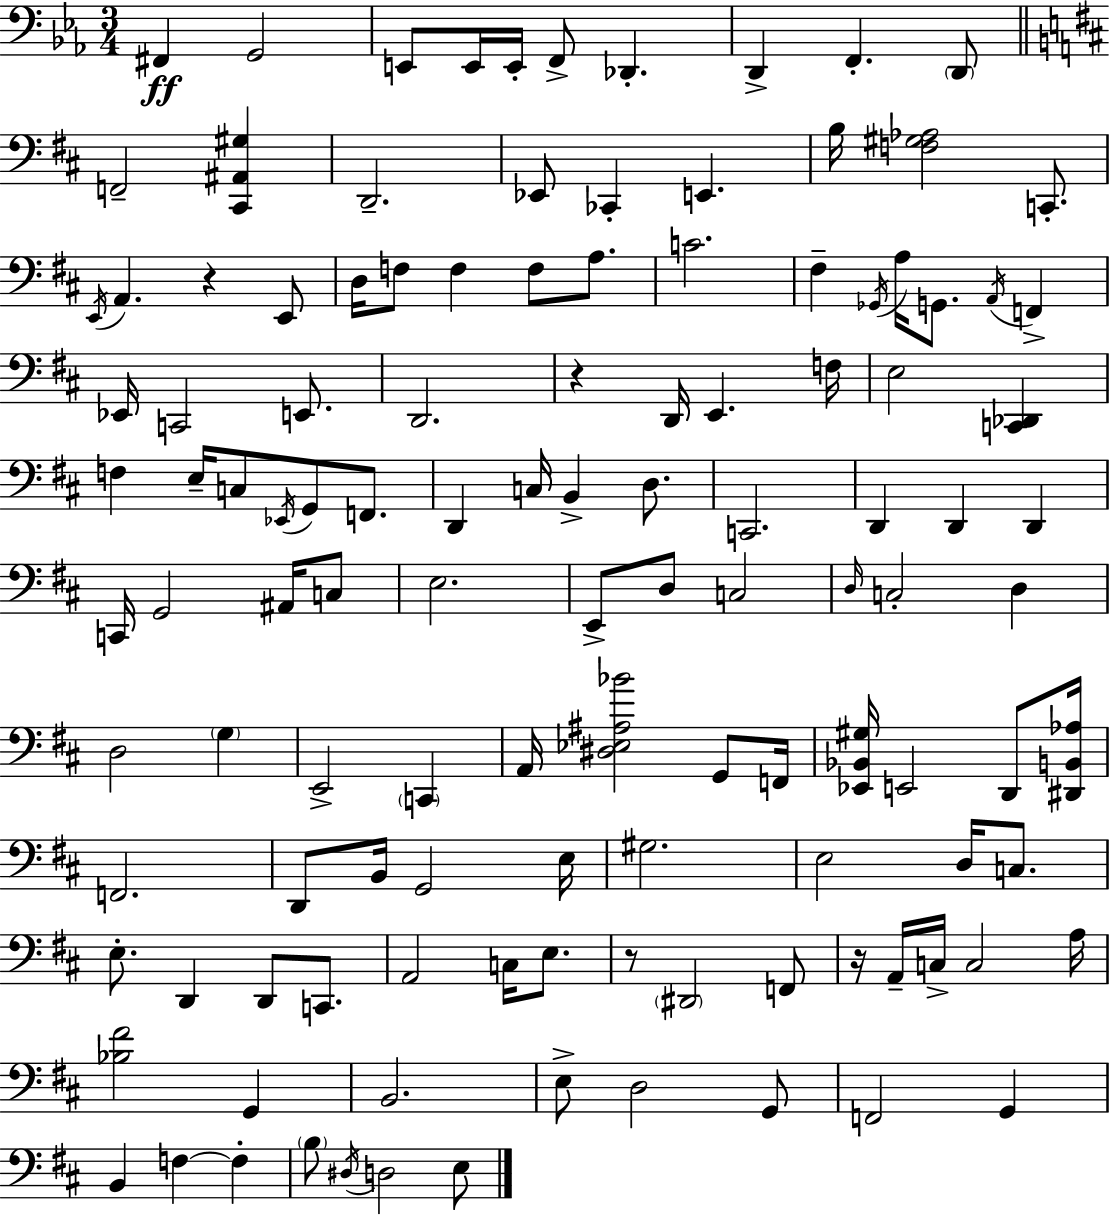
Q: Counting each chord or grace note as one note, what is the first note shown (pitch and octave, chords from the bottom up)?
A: F#2